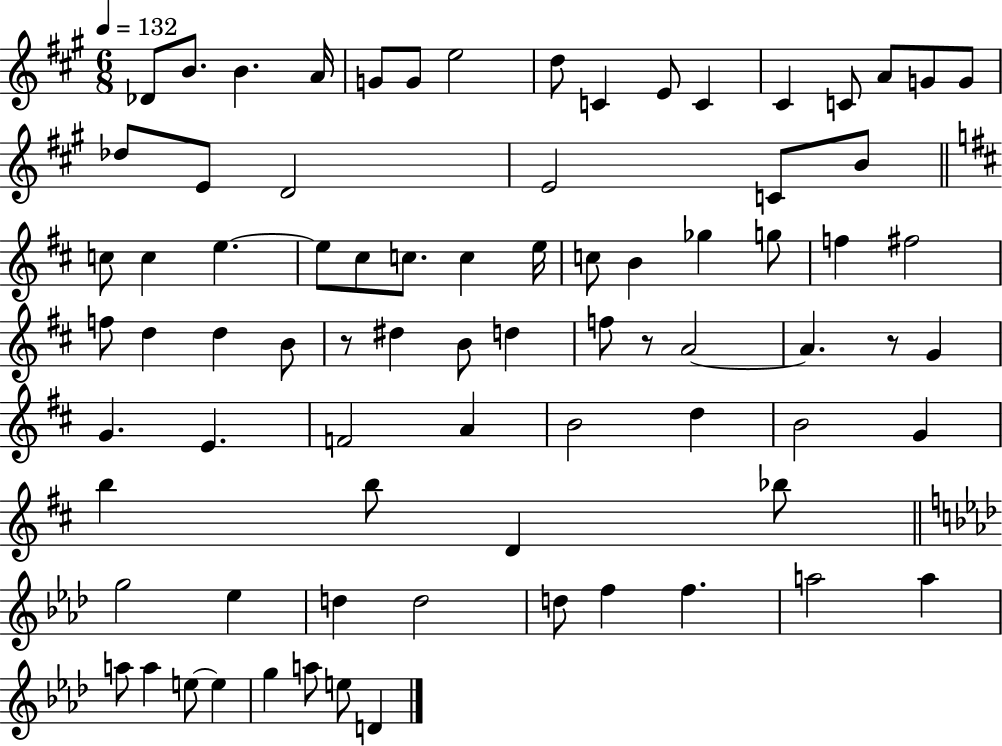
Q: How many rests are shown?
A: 3